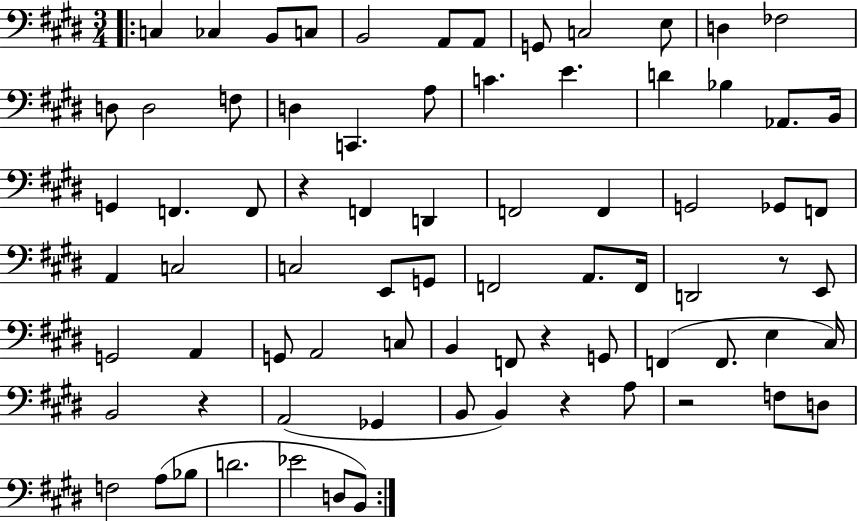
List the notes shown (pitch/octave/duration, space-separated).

C3/q Cb3/q B2/e C3/e B2/h A2/e A2/e G2/e C3/h E3/e D3/q Fb3/h D3/e D3/h F3/e D3/q C2/q. A3/e C4/q. E4/q. D4/q Bb3/q Ab2/e. B2/s G2/q F2/q. F2/e R/q F2/q D2/q F2/h F2/q G2/h Gb2/e F2/e A2/q C3/h C3/h E2/e G2/e F2/h A2/e. F2/s D2/h R/e E2/e G2/h A2/q G2/e A2/h C3/e B2/q F2/e R/q G2/e F2/q F2/e. E3/q C#3/s B2/h R/q A2/h Gb2/q B2/e B2/q R/q A3/e R/h F3/e D3/e F3/h A3/e Bb3/e D4/h. Eb4/h D3/e B2/e